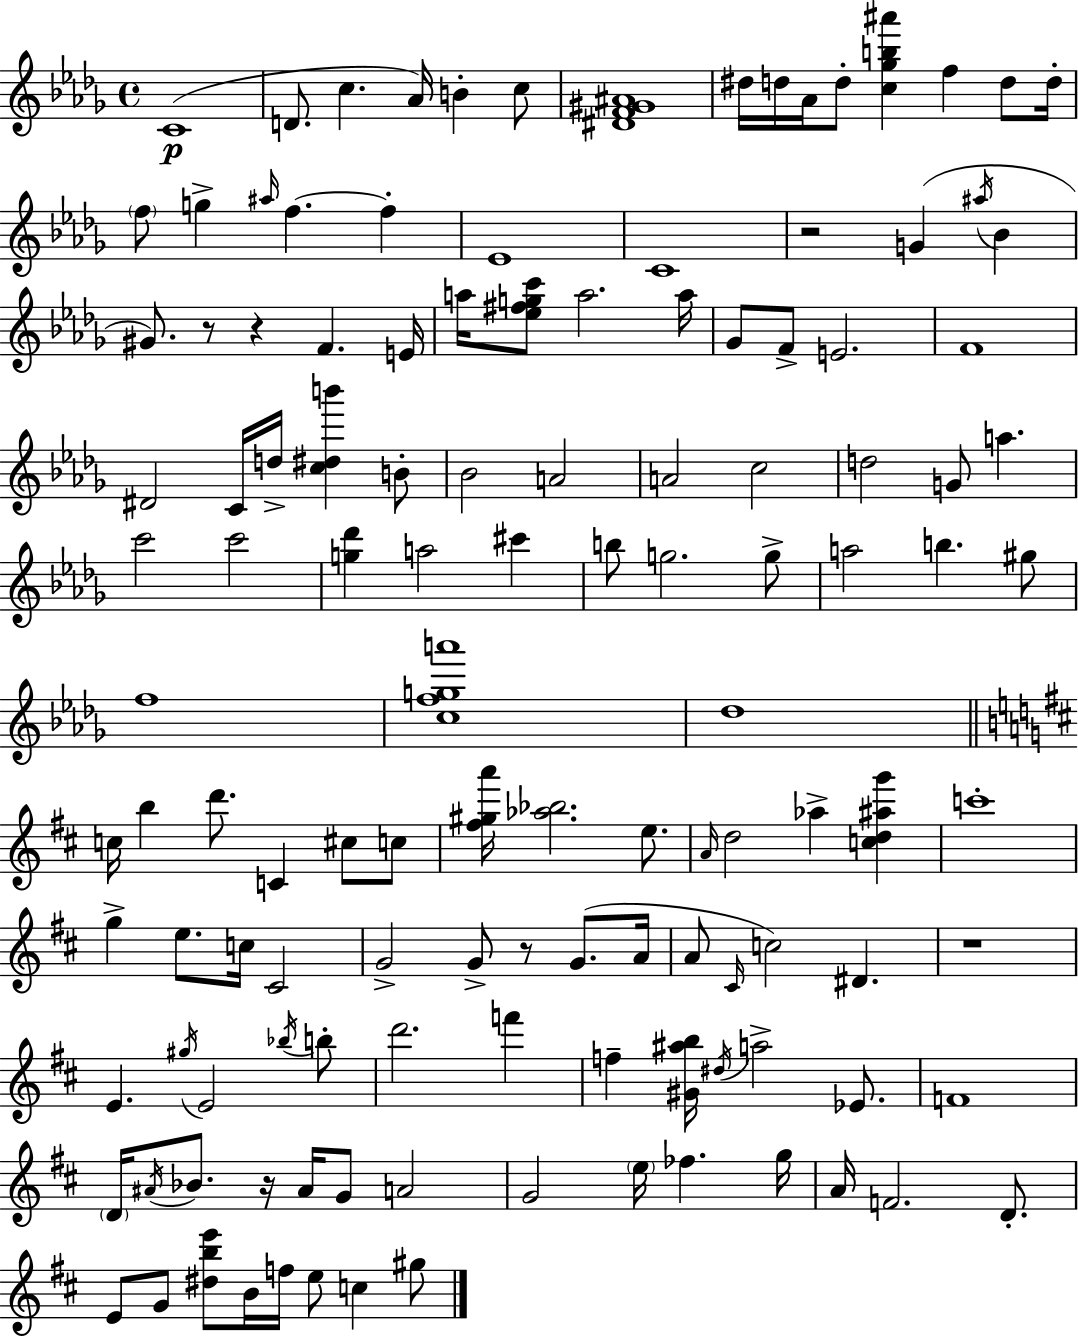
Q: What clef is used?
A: treble